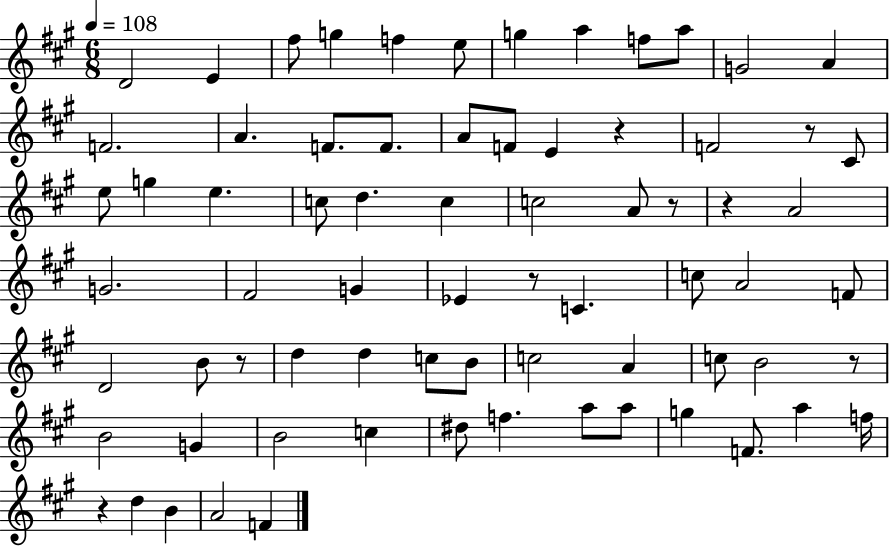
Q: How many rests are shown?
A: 8